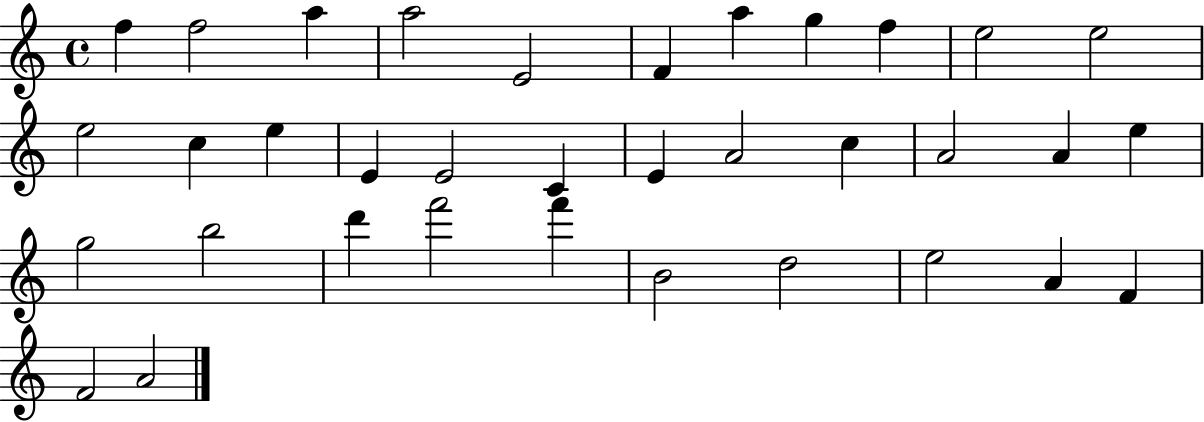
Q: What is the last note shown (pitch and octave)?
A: A4